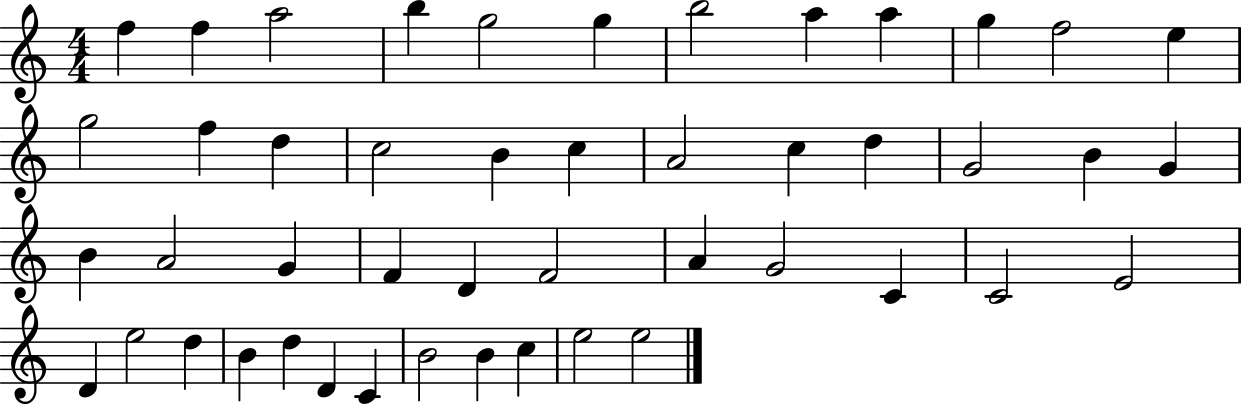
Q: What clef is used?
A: treble